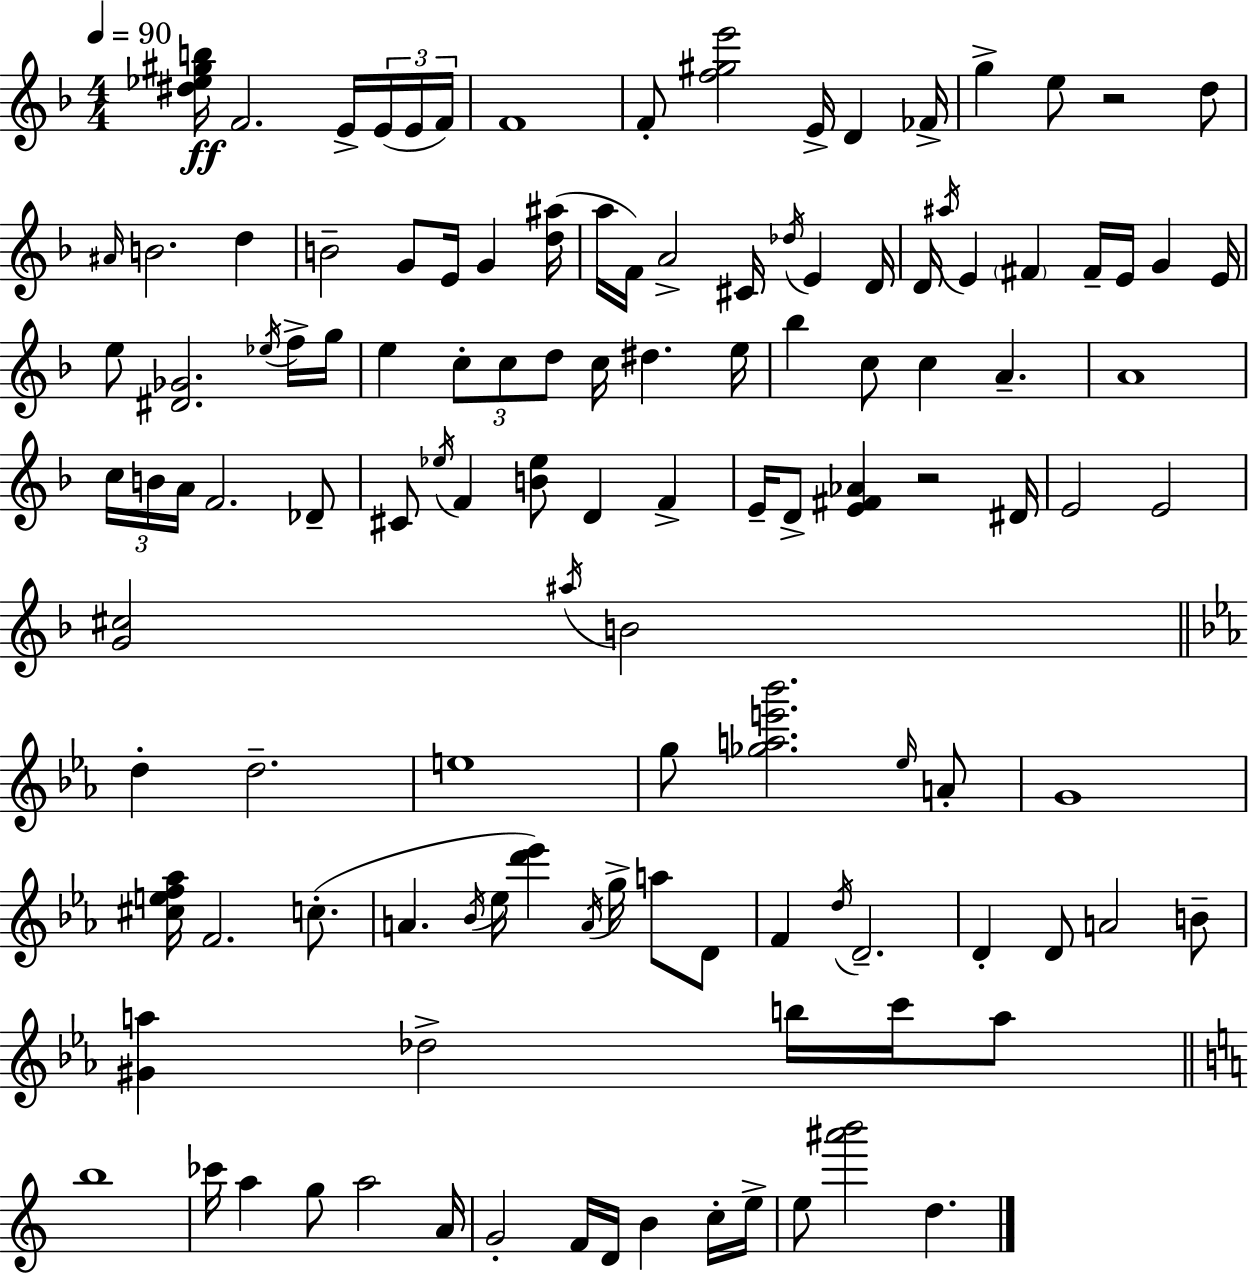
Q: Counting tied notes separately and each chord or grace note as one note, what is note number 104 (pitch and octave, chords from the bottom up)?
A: B5